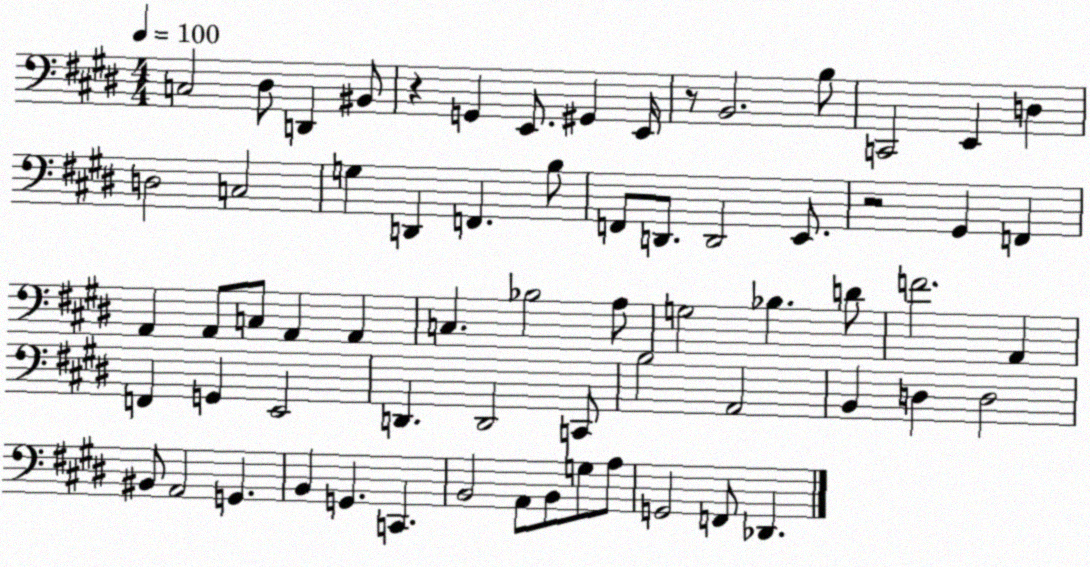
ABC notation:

X:1
T:
M:4/4
L:1/8
Q:1/4=100
K:E clef=bass
=C,4 D, =D,,2 ^B,, | z2 =G,,2 E,,3/2 ^G,,2 E,,/2 | z B,,6 B, | =C,,4 E,,2 =D,2 |
=D,4 =C,4 | =G,2 =D,,2 =F,,3 B, | =F,, =D,,3/2 =D,,4 E,,3/2 | z4 G,,2 =F,,2 |
A,,2 A,, =C, A,,2 A,,2 | =C,3 _B,4 A, | =G,4 _B,3 =D | =F6 A,,2 |
=F,,2 =G,,2 E,,4 | =D,,3 =D,,4 =C,, | B,4 A,,4 | B,,2 =D,2 =D,4 |
^B,, A,,4 =G,,3 | B,,2 =G,,3 =C,,3 | B,,4 A,, B,, =G, A, | =G,,4 =F,, _D,,3 |]